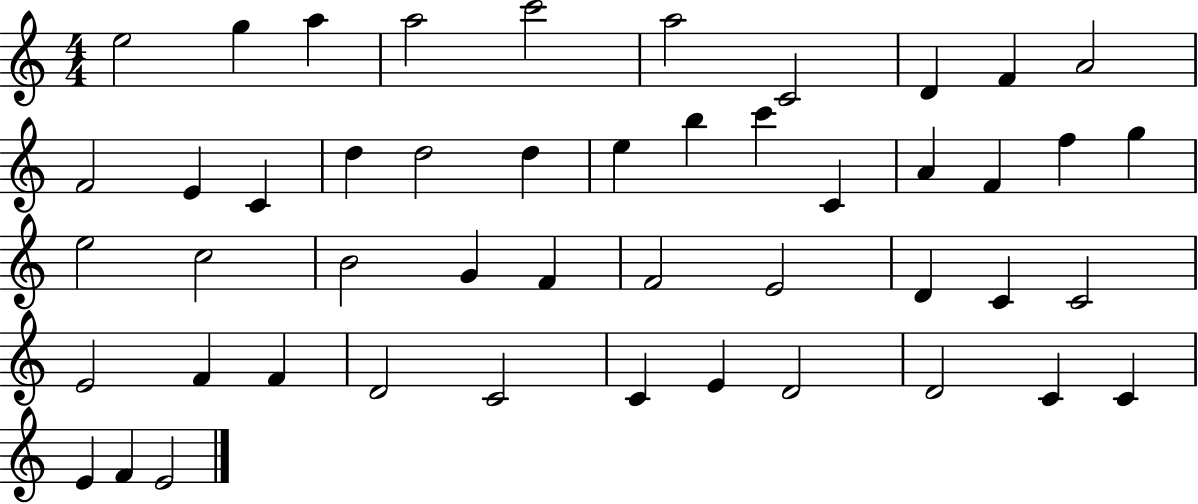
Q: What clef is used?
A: treble